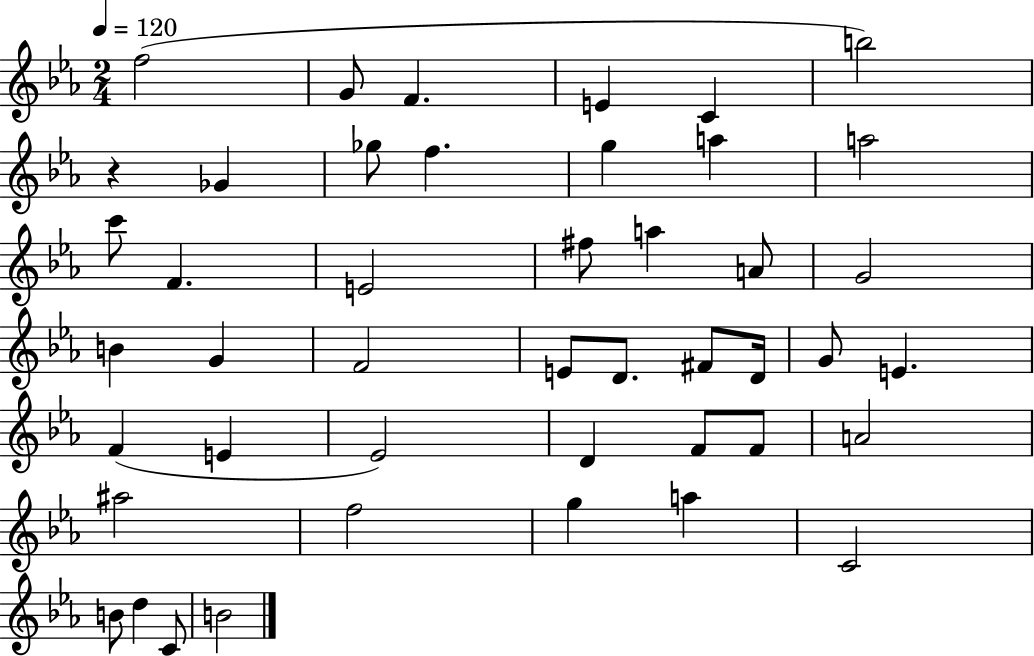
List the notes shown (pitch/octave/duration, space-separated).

F5/h G4/e F4/q. E4/q C4/q B5/h R/q Gb4/q Gb5/e F5/q. G5/q A5/q A5/h C6/e F4/q. E4/h F#5/e A5/q A4/e G4/h B4/q G4/q F4/h E4/e D4/e. F#4/e D4/s G4/e E4/q. F4/q E4/q Eb4/h D4/q F4/e F4/e A4/h A#5/h F5/h G5/q A5/q C4/h B4/e D5/q C4/e B4/h